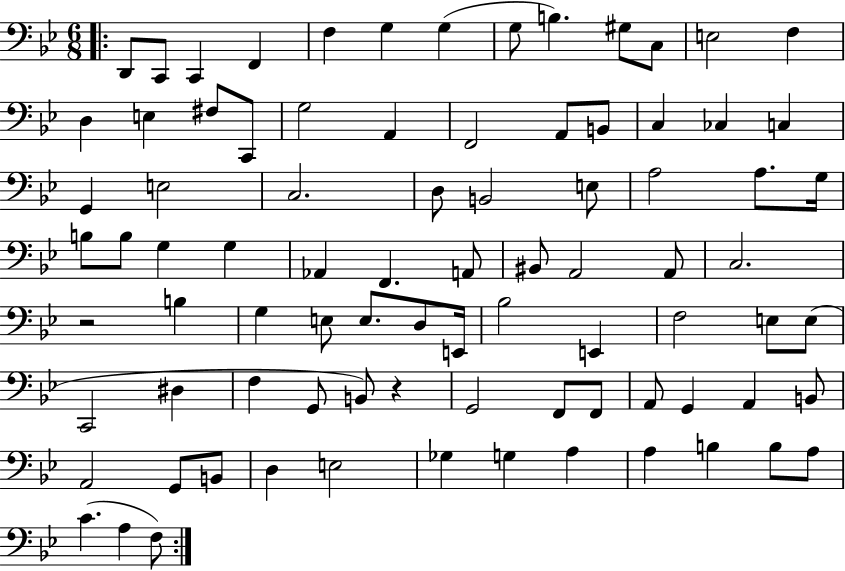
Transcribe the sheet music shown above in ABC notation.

X:1
T:
M:6/8
L:1/8
K:Bb clef=bass
|: D,, C,, C,,2 F,,2 | F,2 G,2 (G,2 | G, =B,3) ^G, C, | =E,4 F,2 |
D,2 =E,2 ^F, C,, | G,4 A,,2 | F,,4 A,, =B,, | C,2 _C,2 =C,2 |
G,,2 =E,4 | C,6 | D, =B,,4 =E, | A,4 A,3/2 G,/2 |
=B, =B, G,2 G,2 | _A,,2 F,,3 =A,, | ^B,, A,,4 A,, | C,6 |
z4 =B,2 | G,2 =E, =E,3/2 D, =E,,/2 | B,4 =E,,2 | F,4 =E, (=E, |
C,,4 ^D,2 | F,2 G,, =B,,) z2 | G,,4 F,, F,, | A,, G,,2 A,,2 =B,, |
A,,4 G,, =B,, | D,2 =E,4 | _G,2 =G,2 A,2 | A,2 =B,2 =B, A, |
(C3 A,2 F,) :|